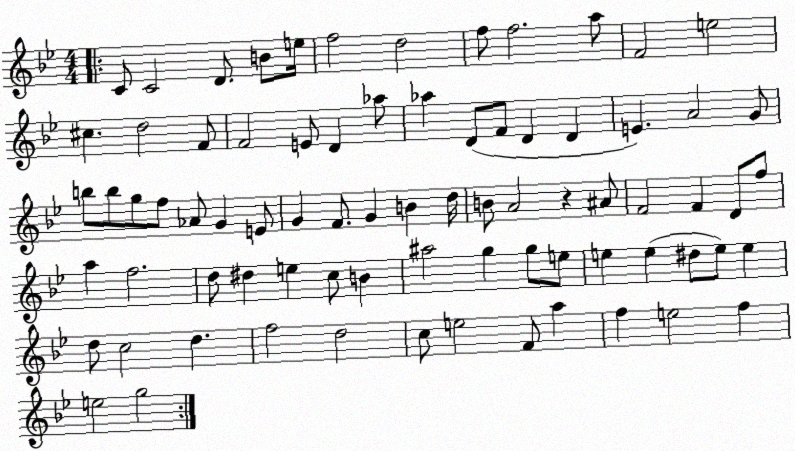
X:1
T:
M:4/4
L:1/8
K:Bb
|: C C4 D3/2 =B =e/2 | f4 d4 | f f6 a | F4 =e4 |
^c3 d4 F | F4 =E D2 _a | _a2 (D F D2 D2 | =E3) A4 G |
=b =b g f _A G2 =E | G2 F3/2 G2 =B2 d/2 | =B A4 z2 ^A | F4 F2 D f |
a2 f6 | d ^d2 =e2 c =B2 | ^a4 g2 g =e | =e2 (=e2 ^d =e) =e2 |
d c4 d3 | f4 d4 | c =e4 F a2 | f2 =e4 f2 |
=e4 g4 :|